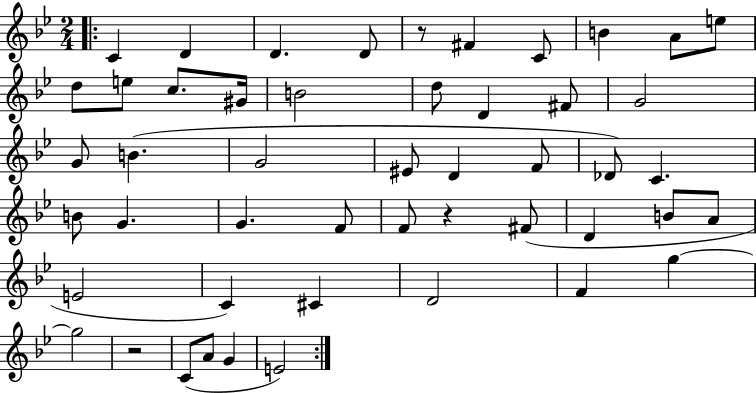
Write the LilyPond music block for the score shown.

{
  \clef treble
  \numericTimeSignature
  \time 2/4
  \key bes \major
  \repeat volta 2 { \bar ".|:" c'4 d'4 | d'4. d'8 | r8 fis'4 c'8 | b'4 a'8 e''8 | \break d''8 e''8 c''8. gis'16 | b'2 | d''8 d'4 fis'8 | g'2 | \break g'8 b'4.( | g'2 | eis'8 d'4 f'8 | des'8) c'4. | \break b'8 g'4. | g'4. f'8 | f'8 r4 fis'8( | d'4 b'8 a'8 | \break e'2 | c'4) cis'4 | d'2 | f'4 g''4~ | \break g''2 | r2 | c'8( a'8 g'4 | e'2) | \break }
}